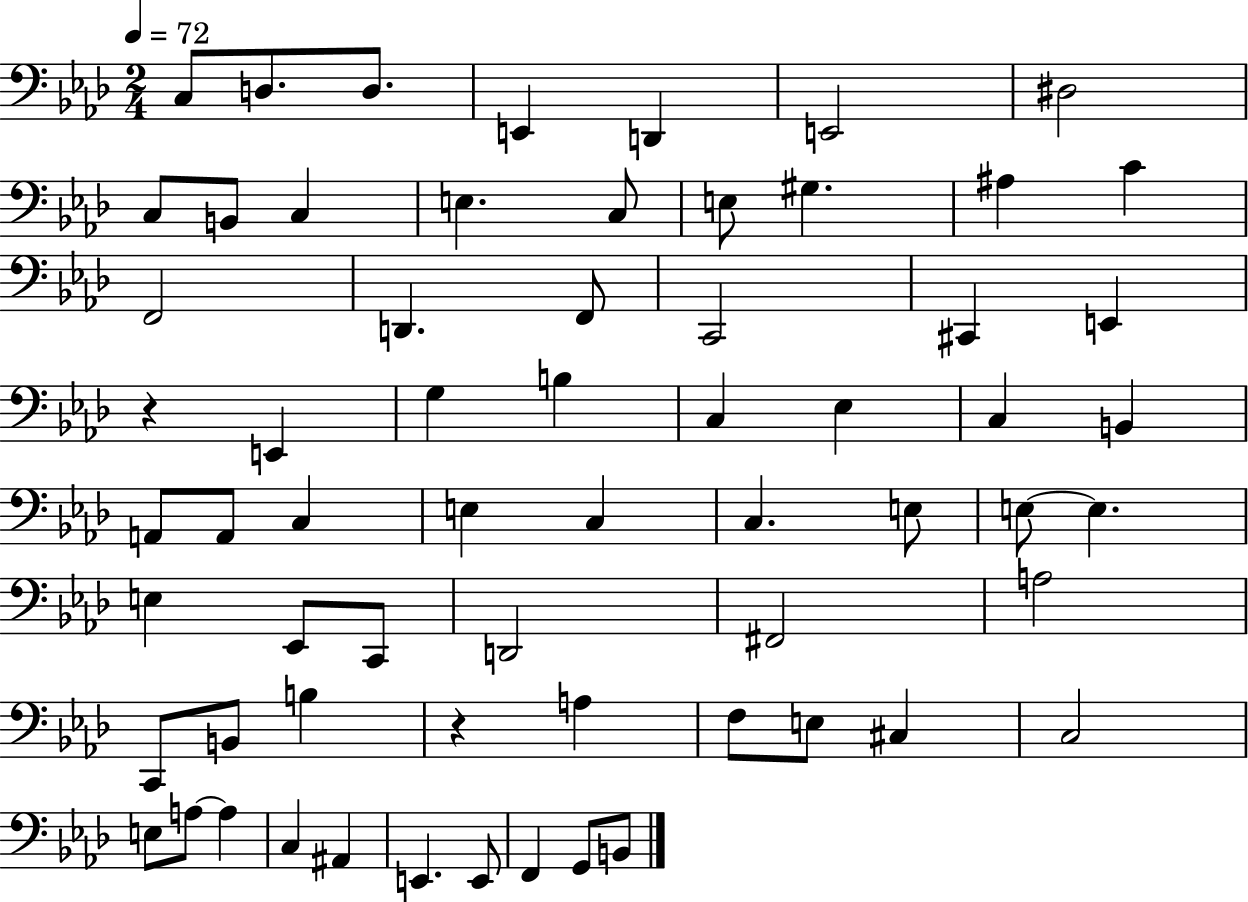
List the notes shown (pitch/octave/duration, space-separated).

C3/e D3/e. D3/e. E2/q D2/q E2/h D#3/h C3/e B2/e C3/q E3/q. C3/e E3/e G#3/q. A#3/q C4/q F2/h D2/q. F2/e C2/h C#2/q E2/q R/q E2/q G3/q B3/q C3/q Eb3/q C3/q B2/q A2/e A2/e C3/q E3/q C3/q C3/q. E3/e E3/e E3/q. E3/q Eb2/e C2/e D2/h F#2/h A3/h C2/e B2/e B3/q R/q A3/q F3/e E3/e C#3/q C3/h E3/e A3/e A3/q C3/q A#2/q E2/q. E2/e F2/q G2/e B2/e